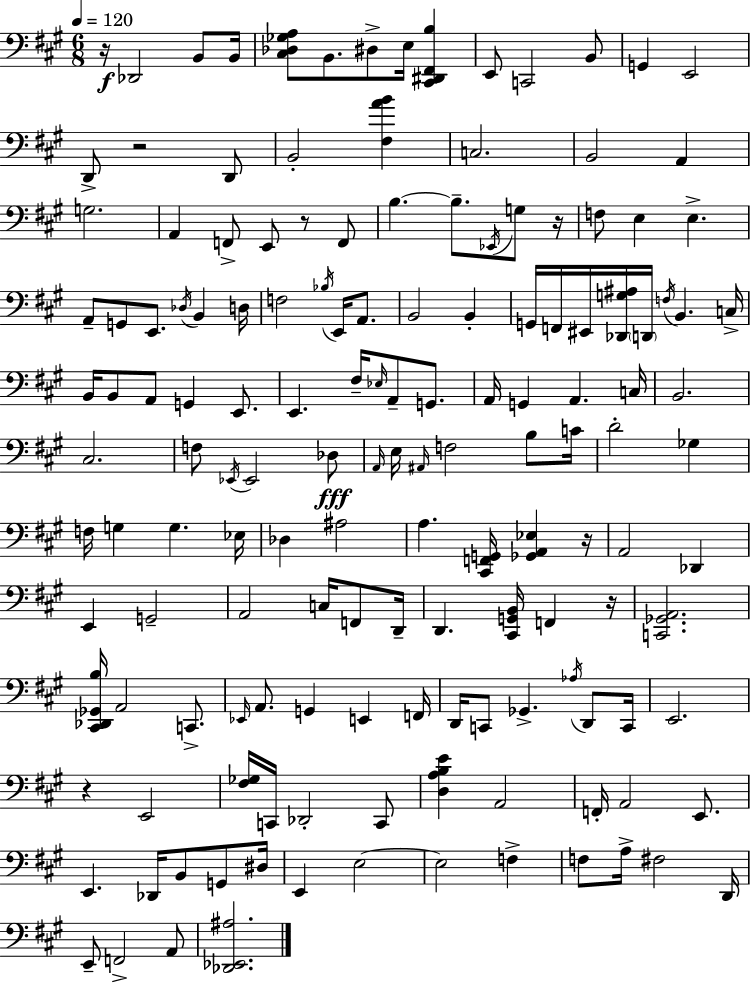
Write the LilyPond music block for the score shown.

{
  \clef bass
  \numericTimeSignature
  \time 6/8
  \key a \major
  \tempo 4 = 120
  r16\f des,2 b,8 b,16 | <cis des ges a>8 b,8. dis8-> e16 <cis, dis, fis, b>4 | e,8 c,2 b,8 | g,4 e,2 | \break d,8-> r2 d,8 | b,2-. <fis a' b'>4 | c2. | b,2 a,4 | \break g2. | a,4 f,8-> e,8 r8 f,8 | b4.~ b8.-- \acciaccatura { ees,16 } g8 r16 | f8 e4 e4.-> | \break a,8-- g,8 e,8. \acciaccatura { des16 } b,4 d16 | f2 \acciaccatura { bes16 } e,16 a,8. | b,2 b,4-. | g,16 f,16 eis,16 <des, g ais>16 \parenthesize d,16 \acciaccatura { f16 } b,4. c16-> | \break b,16 b,8 a,8 g,4 e,8. | e,4. fis16-- \grace { ees16 } a,8-- g,8. | a,16 g,4 a,4. c16 | b,2. | \break cis2. | f8 \acciaccatura { ees,16 } ees,2 des8\fff | \grace { a,16 } e16 \grace { ais,16 } f2 b8 c'16 | d'2-. ges4 | \break f16 g4 g4. ees16 | des4 ais2 | a4. <cis, f, g,>16 <ges, a, ees>4 r16 | a,2 des,4 | \break e,4 g,2-- | a,2 c16 f,8 d,16-- | d,4. <cis, g, b,>16 f,4 r16 | <c, ges, a,>2. | \break <cis, des, ges, b>16 a,2 c,8.-> | \grace { ees,16 } a,8. g,4 e,4 f,16 | d,16 c,8 ges,4.-> \acciaccatura { aes16 } d,8 c,16 | e,2. | \break r4 e,2 | <fis ges>16 c,16 des,2-. c,8 | <d a b e'>4 a,2 | f,16-. a,2 e,8. | \break e,4. des,16 b,8 g,8 dis16 | e,4 e2~ | e2 f4-> | f8 a16-> fis2 d,16 | \break e,8-- f,2-> a,8 | <des, ees, ais>2. | \bar "|."
}